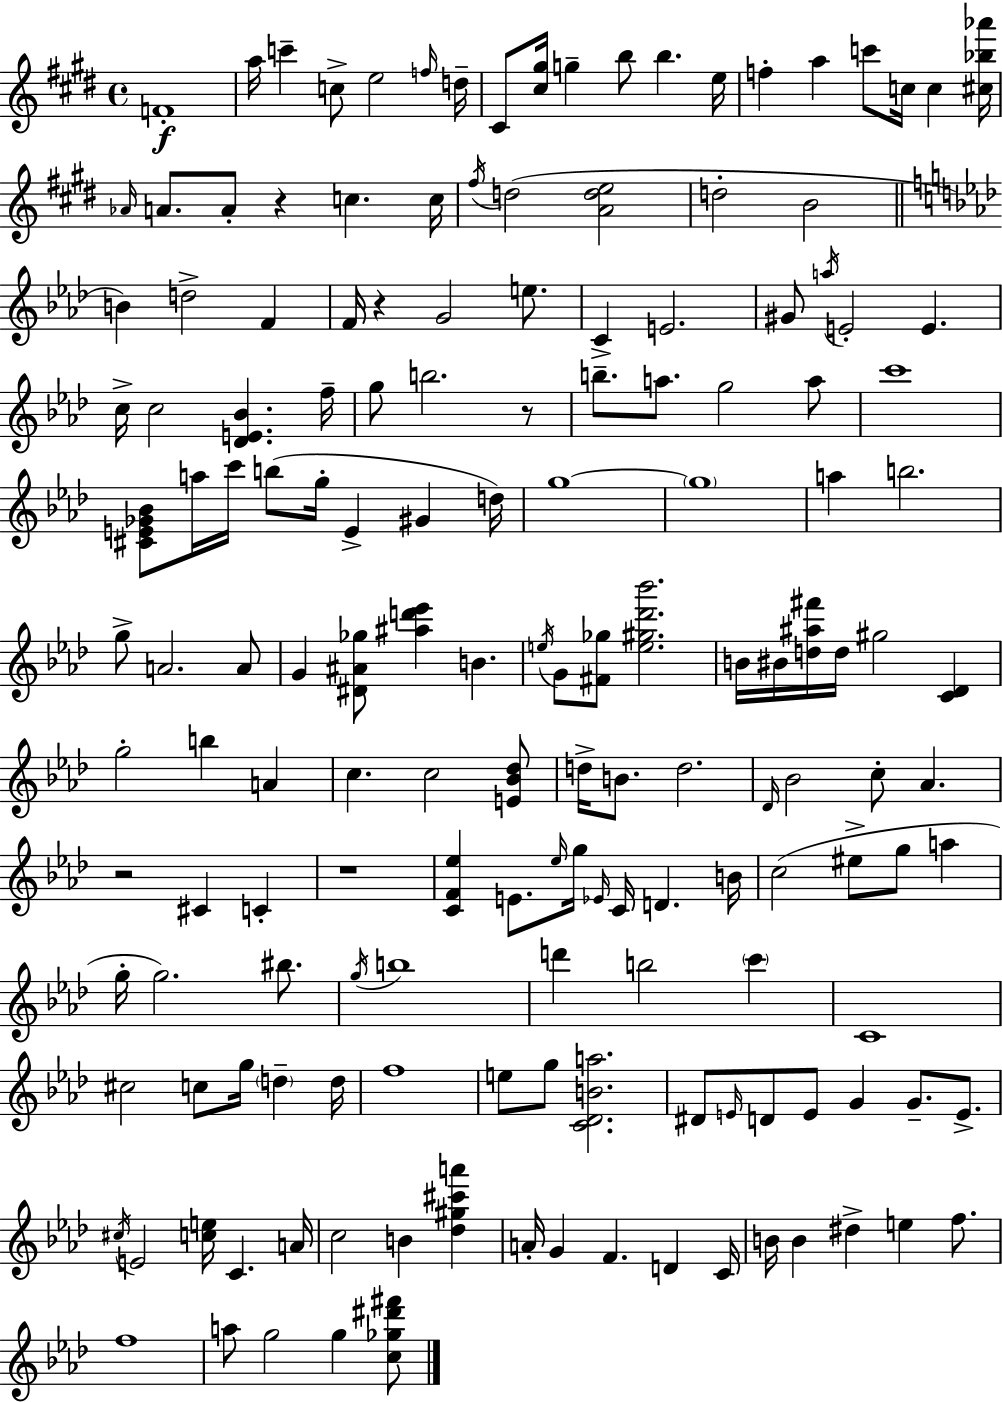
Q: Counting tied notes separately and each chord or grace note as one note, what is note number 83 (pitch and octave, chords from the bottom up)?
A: B5